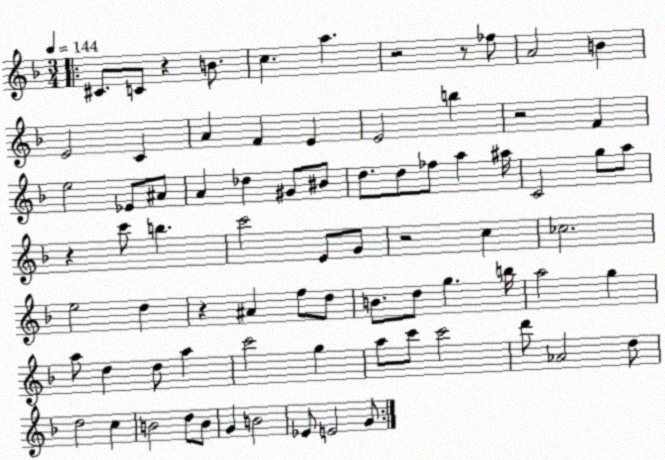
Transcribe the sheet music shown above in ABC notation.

X:1
T:
M:3/4
L:1/8
Q:1/4=144
K:F
|: ^C3/2 =C z2 =B3/2 | c3 a3 | z4 z _f | A4 =B2 |
E4 C2 | A2 F2 E2 | E4 =b2 | z4 F2 |
e4 _E ^A | A2 _d2 ^G ^B | d3/2 d _f a2 ^a/2 | C4 g a |
z2 c' =b3 | c'4 E G | z4 c2 | _c6 |
e4 d2 | z2 ^A2 f d | =B3/2 d g3 =b/2 | a4 g2 |
a d2 d a2 | c'4 g2 | a c' c'4 | d' _A4 d |
d4 c2 | =B4 d =B | G2 =B4 | _E =E4 G :|